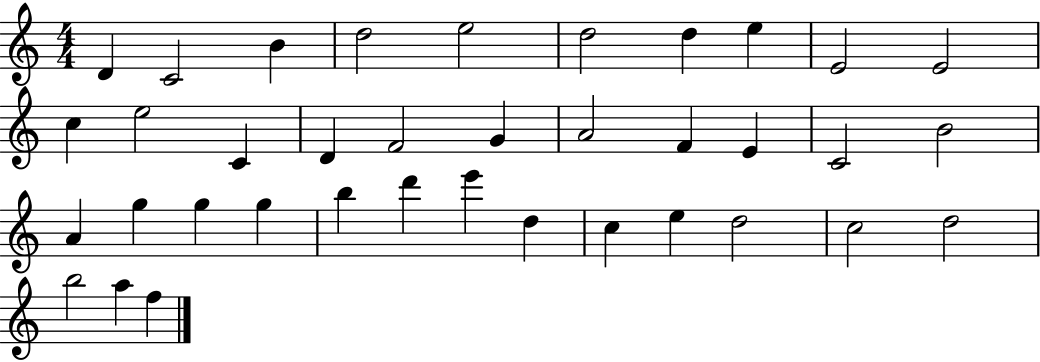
D4/q C4/h B4/q D5/h E5/h D5/h D5/q E5/q E4/h E4/h C5/q E5/h C4/q D4/q F4/h G4/q A4/h F4/q E4/q C4/h B4/h A4/q G5/q G5/q G5/q B5/q D6/q E6/q D5/q C5/q E5/q D5/h C5/h D5/h B5/h A5/q F5/q